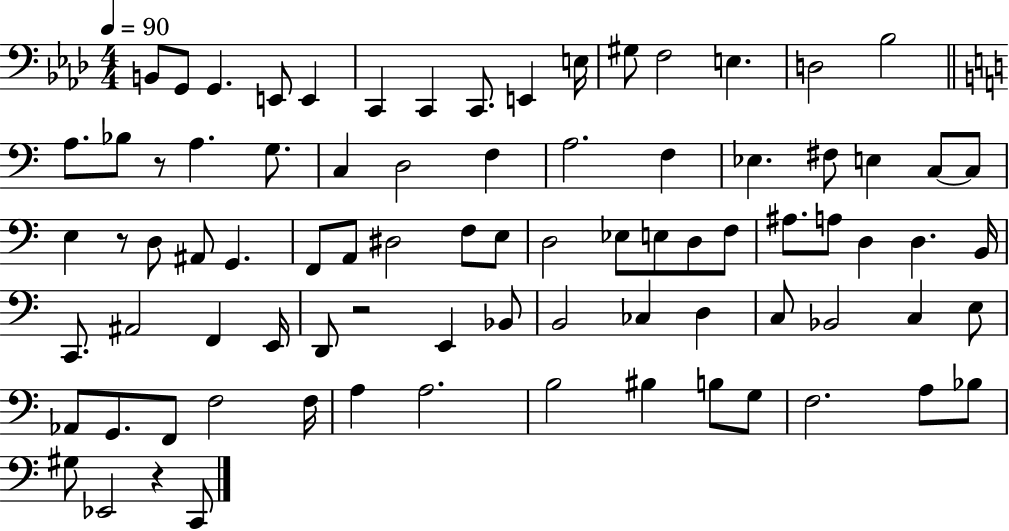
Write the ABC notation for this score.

X:1
T:
M:4/4
L:1/8
Q:1/4=90
K:Ab clef=bass
=B,, G,, G,,3 =E,, =E,,2 | C,,2 C,,2 C,,3/2 =E,,2 =E,/2 | ^G, F,4 =E,3 | =D,4 B,4 ||
K:C clef=bass
A,3/2 _B, z A,3 G,3/2 | C,2 D,4 F,2 | A,6 F,2 | _E,3 ^F, =E,2 C,- C, |
E,2 z D, ^A,, G,,3 | F,, A,, ^D,4 F, E, | D,4 _E, =E, D, F, | ^A,3/2 =A, D,2 D,3 B,,/2 |
C,,3/2 ^A,,4 F,,2 E,,/2 | D,, z4 E,,2 _B,, | B,,4 _C,2 D,2 | C, _B,,4 C,2 E, |
_A,, G,,3/2 F,, F,4 F,/2 | A,2 A,6 | B,4 ^B,2 =B, G, | F,6 A, _B, |
^G, _E,,4 z2 C,, |]